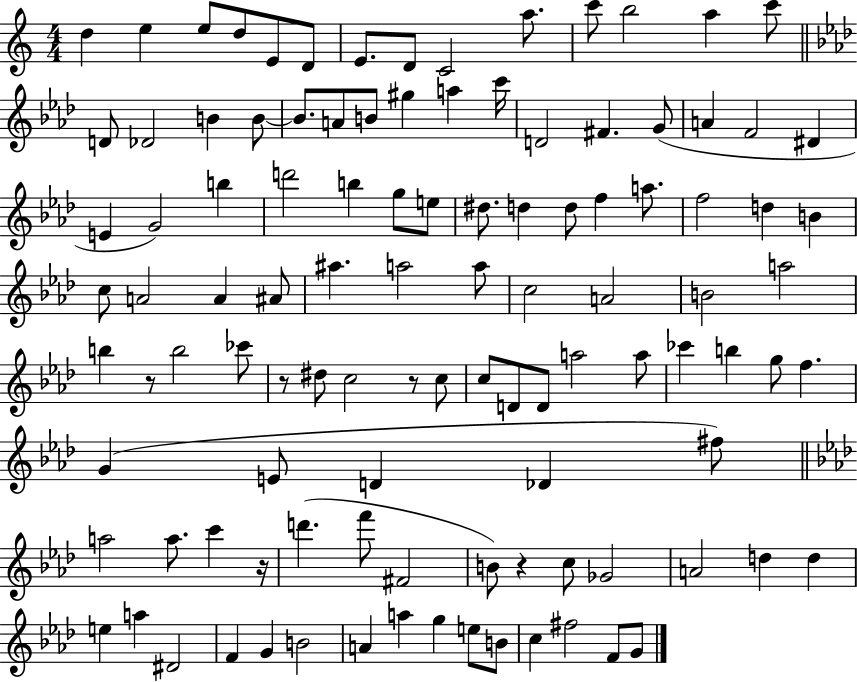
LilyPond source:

{
  \clef treble
  \numericTimeSignature
  \time 4/4
  \key c \major
  d''4 e''4 e''8 d''8 e'8 d'8 | e'8. d'8 c'2 a''8. | c'''8 b''2 a''4 c'''8 | \bar "||" \break \key aes \major d'8 des'2 b'4 b'8~ | b'8. a'8 b'8 gis''4 a''4 c'''16 | d'2 fis'4. g'8( | a'4 f'2 dis'4 | \break e'4 g'2) b''4 | d'''2 b''4 g''8 e''8 | dis''8. d''4 d''8 f''4 a''8. | f''2 d''4 b'4 | \break c''8 a'2 a'4 ais'8 | ais''4. a''2 a''8 | c''2 a'2 | b'2 a''2 | \break b''4 r8 b''2 ces'''8 | r8 dis''8 c''2 r8 c''8 | c''8 d'8 d'8 a''2 a''8 | ces'''4 b''4 g''8 f''4. | \break g'4( e'8 d'4 des'4 fis''8) | \bar "||" \break \key aes \major a''2 a''8. c'''4 r16 | d'''4.( f'''8 fis'2 | b'8) r4 c''8 ges'2 | a'2 d''4 d''4 | \break e''4 a''4 dis'2 | f'4 g'4 b'2 | a'4 a''4 g''4 e''8 b'8 | c''4 fis''2 f'8 g'8 | \break \bar "|."
}